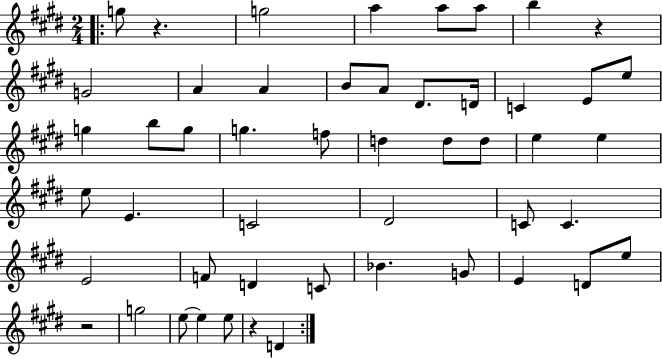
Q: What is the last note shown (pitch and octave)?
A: D4